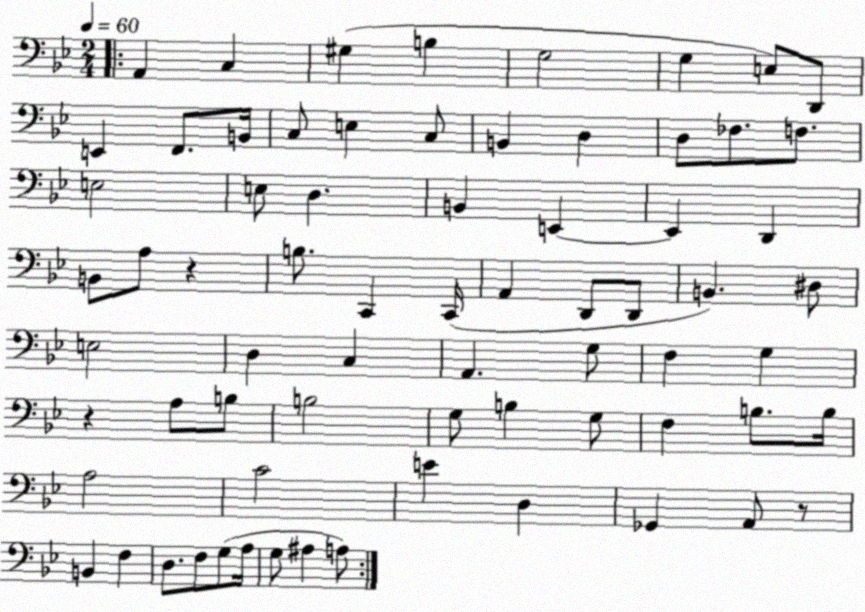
X:1
T:
M:2/4
L:1/8
Q:1/4=60
K:Bb clef=bass
|: A,,2 C,2 | (^G,2 =B,2 | G,4 | G,2 =E,) D,, |
=E,,2 F,,3/2 =B,,/2 | C, =E,2 C, | =B,,2 D,2 | D, _F,3/2 =F,3/2 |
=E,4 | =E, D,3 | =B,,2 =E,,2- | =E,,2 D,,2 |
=B,, A, z2 | =B,3/2 C,,2 (C,,/2 | A,,2 D,, D,, | =B,,3) ^D, |
=E,4 | D,2 C,2 | A,,3 G, | F,2 G,2 |
z2 A, =B, | =B,4 | G, =B,2 G, | F,2 =B,3/2 =B,/2 |
A,4 | C4 | =E2 D,2 | _G,,2 A,, z |
=B,,2 F,2 | D,3/2 F, (G, A,/2 | G, ^A,2 =A,) :|